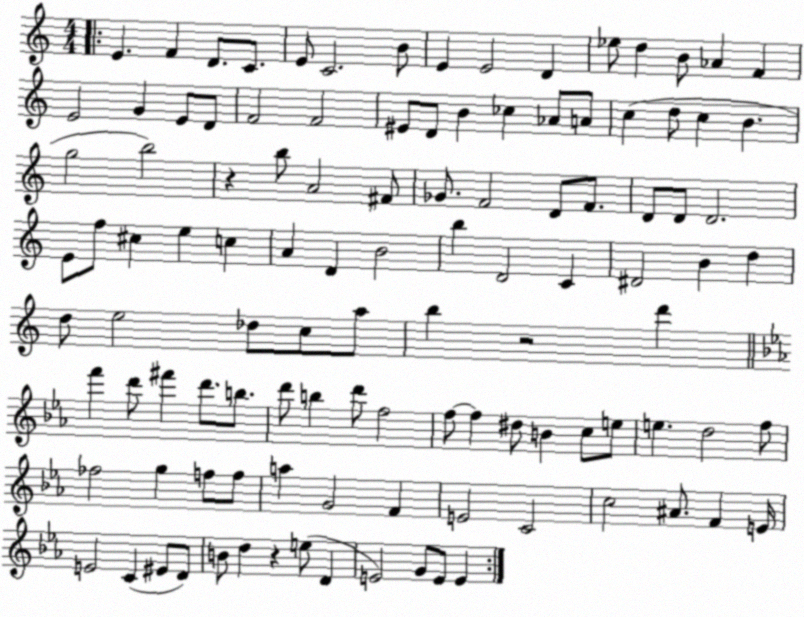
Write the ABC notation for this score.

X:1
T:
M:4/4
L:1/8
K:C
|: E3 F2 D3/2 C3/2 | E C6 B | E2 E4 D2 | _e d2 B _A2 F2 |
E4 G2 E D | F4 F4 | ^E D B2 _c2 _A =A | (c2 d c2 B3 |
g4 b4) | z2 b A4 ^F | _G3/2 F4 D F3/2 | D D D6 |
E f ^c2 e2 =c2 | A2 D2 B4 | b2 D4 C2 | ^D4 B2 =d2 |
d e4 _d c a | b2 z4 d'2 ||
K:Cm
f'2 d' ^f'2 d'3/2 =b3/2 | d' =b2 d' f4 | f- f2 ^d =B2 c =e | =e3 d4 f |
_f4 g2 =f =f | =a2 G4 F2 | =E4 C4 | c4 ^A3/2 F2 =E/2 |
=E4 (C2 ^E D) | =B d2 z2 (=e D2 | =E4) G =E =E2 :|